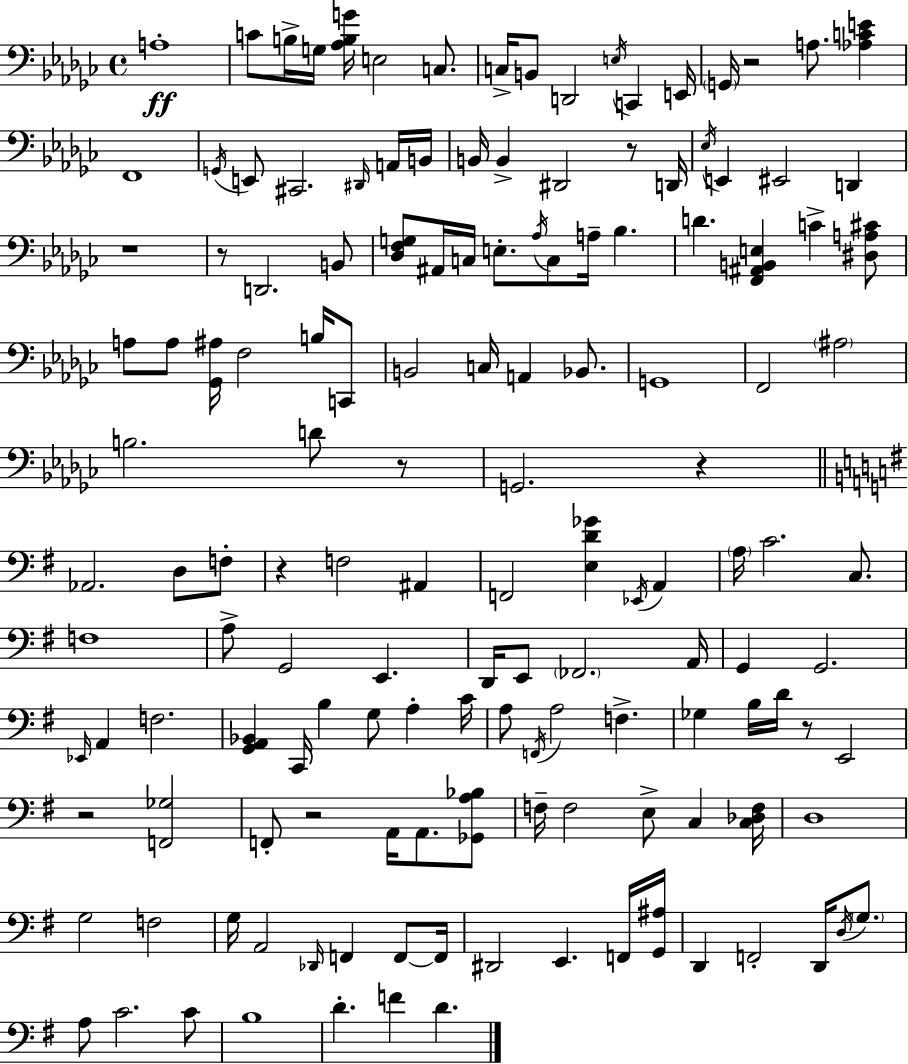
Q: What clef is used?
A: bass